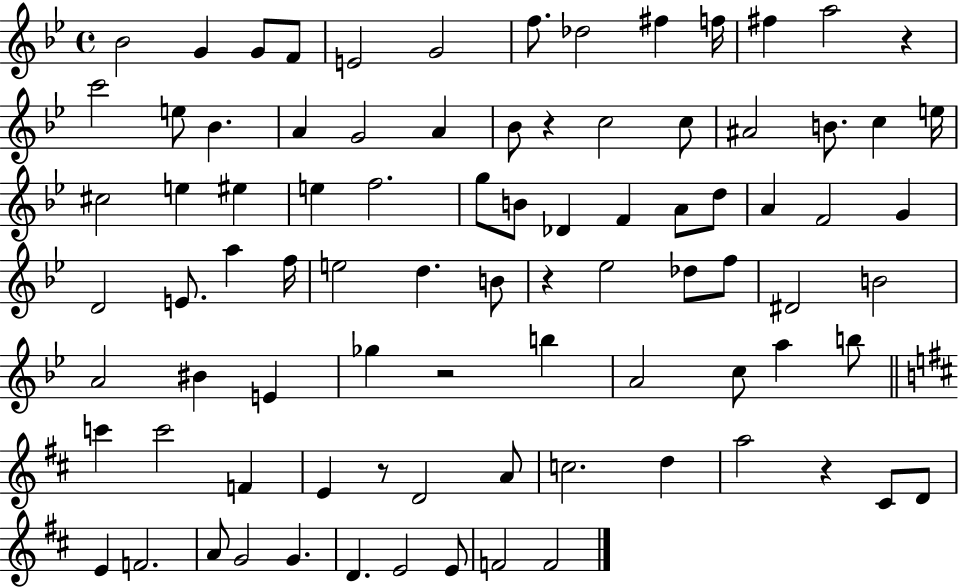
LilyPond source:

{
  \clef treble
  \time 4/4
  \defaultTimeSignature
  \key bes \major
  bes'2 g'4 g'8 f'8 | e'2 g'2 | f''8. des''2 fis''4 f''16 | fis''4 a''2 r4 | \break c'''2 e''8 bes'4. | a'4 g'2 a'4 | bes'8 r4 c''2 c''8 | ais'2 b'8. c''4 e''16 | \break cis''2 e''4 eis''4 | e''4 f''2. | g''8 b'8 des'4 f'4 a'8 d''8 | a'4 f'2 g'4 | \break d'2 e'8. a''4 f''16 | e''2 d''4. b'8 | r4 ees''2 des''8 f''8 | dis'2 b'2 | \break a'2 bis'4 e'4 | ges''4 r2 b''4 | a'2 c''8 a''4 b''8 | \bar "||" \break \key d \major c'''4 c'''2 f'4 | e'4 r8 d'2 a'8 | c''2. d''4 | a''2 r4 cis'8 d'8 | \break e'4 f'2. | a'8 g'2 g'4. | d'4. e'2 e'8 | f'2 f'2 | \break \bar "|."
}